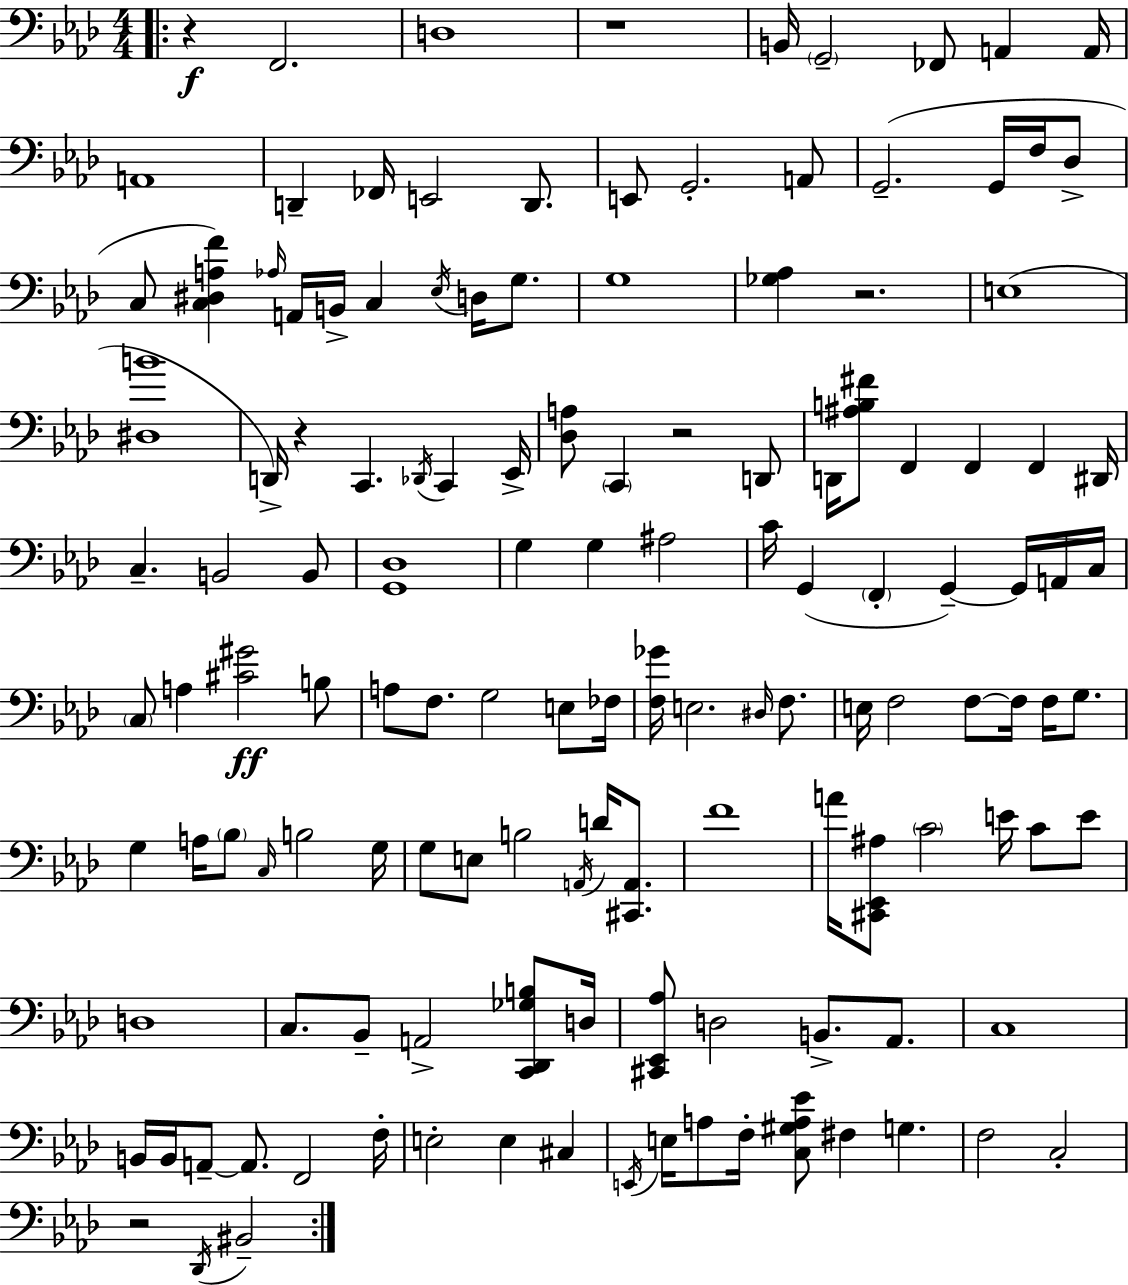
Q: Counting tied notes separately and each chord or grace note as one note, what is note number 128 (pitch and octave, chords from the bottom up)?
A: Db2